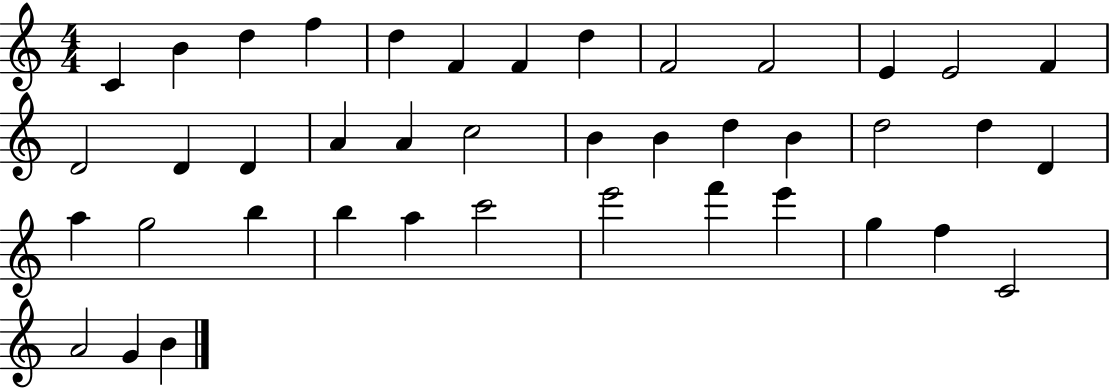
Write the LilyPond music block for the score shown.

{
  \clef treble
  \numericTimeSignature
  \time 4/4
  \key c \major
  c'4 b'4 d''4 f''4 | d''4 f'4 f'4 d''4 | f'2 f'2 | e'4 e'2 f'4 | \break d'2 d'4 d'4 | a'4 a'4 c''2 | b'4 b'4 d''4 b'4 | d''2 d''4 d'4 | \break a''4 g''2 b''4 | b''4 a''4 c'''2 | e'''2 f'''4 e'''4 | g''4 f''4 c'2 | \break a'2 g'4 b'4 | \bar "|."
}